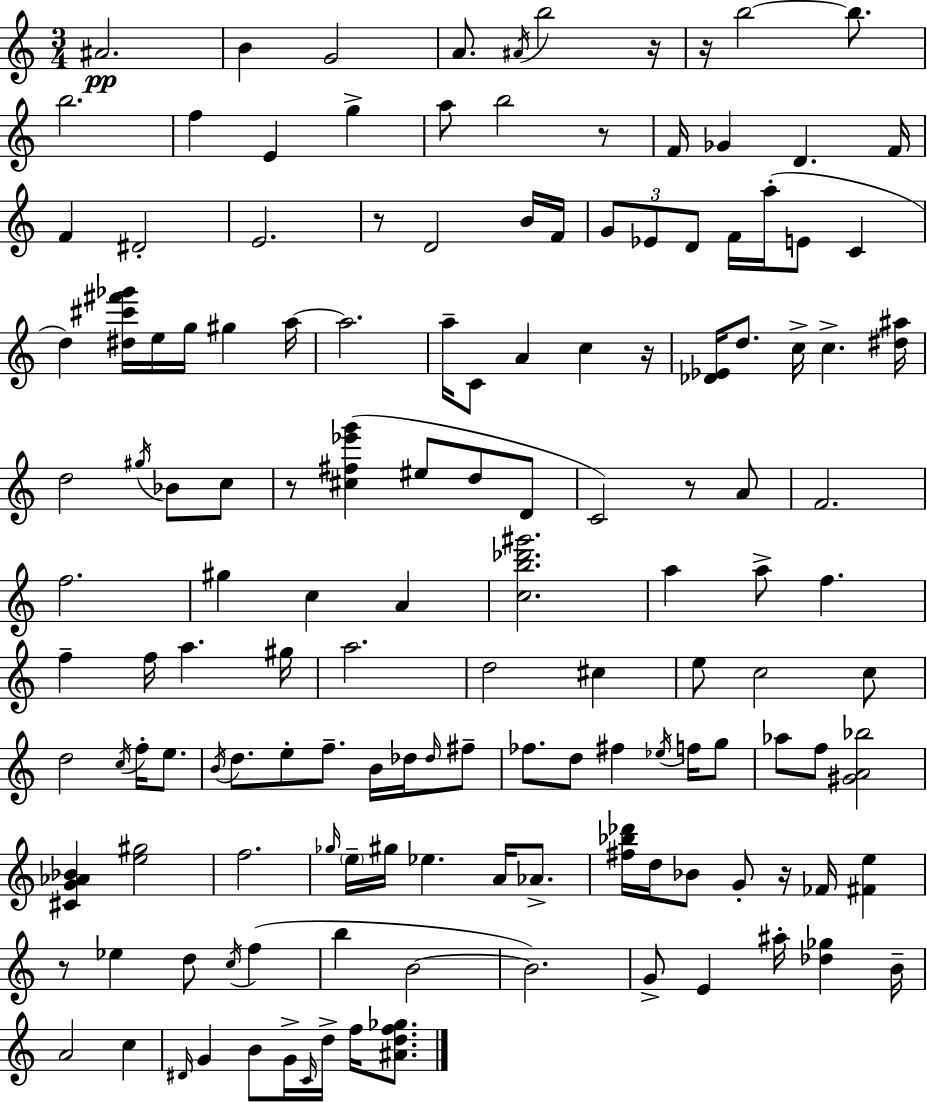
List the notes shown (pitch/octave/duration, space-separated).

A#4/h. B4/q G4/h A4/e. {A#4/s} B5/h R/s R/s B5/h B5/e. B5/h. F5/q E4/q G5/q A5/e B5/h R/e F4/s Gb4/q D4/q. F4/s F4/q D#4/h E4/h. R/e D4/h B4/s F4/s 3(G4/e Eb4/e D4/e) F4/s A5/s E4/e C4/q D5/q [D#5,C#6,F#6,Gb6]/s E5/s G5/s G#5/q A5/s A5/h. A5/s C4/e A4/q C5/q R/s [Db4,Eb4]/s D5/e. C5/s C5/q. [D#5,A#5]/s D5/h {G#5/s} Bb4/e C5/e R/e [C#5,F#5,Eb6,G6]/q E#5/e D5/e D4/e C4/h R/e A4/e F4/h. F5/h. G#5/q C5/q A4/q [C5,B5,Db6,G#6]/h. A5/q A5/e F5/q. F5/q F5/s A5/q. G#5/s A5/h. D5/h C#5/q E5/e C5/h C5/e D5/h {C5/s} F5/s E5/e. {B4/s} D5/e. E5/e F5/e. B4/s Db5/s {Db5/s} F#5/e Fb5/e. D5/e F#5/q {Eb5/s} F5/s G5/e Ab5/e F5/e [G#4,A4,Bb5]/h [C#4,G4,Ab4,Bb4]/q [E5,G#5]/h F5/h. {Gb5/s} E5/s G#5/s Eb5/q. A4/s Ab4/e. [F#5,Bb5,Db6]/s D5/s Bb4/e G4/e R/s Fb4/s [F#4,E5]/q R/e Eb5/q D5/e {C5/s} F5/q B5/q B4/h B4/h. G4/e E4/q A#5/s [Db5,Gb5]/q B4/s A4/h C5/q {D#4/s} G4/q B4/e G4/s {C4/s} D5/s F5/s [A#4,D5,F5,Gb5]/e.